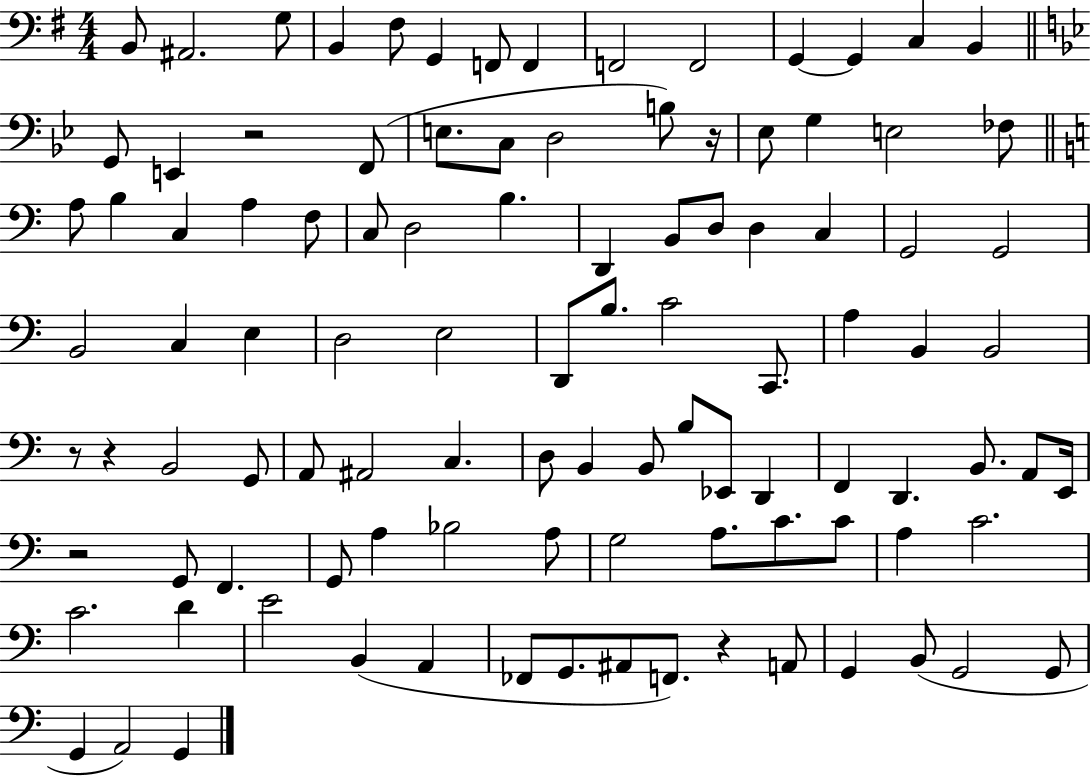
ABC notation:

X:1
T:
M:4/4
L:1/8
K:G clef=bass
B,, ^A,,6 G, | B,,2 F, G,,2 =F,, =F,,2 | =F,,4 =F,,4 | G,,2- G,,2 C,2 B,,2 ||
K:Bb clef=bass
G,, =E,,2 z4 (F,, | =E,3/2 C, D,4 =B,) z/2 | E, G,2 =E,4 _F, ||
K:Am clef=bass
A, B,2 C,2 A,2 F, | C, D,4 B,3 | D,,2 B,, D, D,2 C,2 | G,,4 G,,4 |
B,,4 C,2 E,2 | D,4 E,4 | D,, B,3/2 C4 C,,3/2 | A,2 B,,2 B,,4 |
z z2 B,,4 G,, | A,, ^A,,4 C,3 | D, B,,2 B,, B, _E,, D,,2 | F,,2 D,,3 B,,3/2 A,, E,,/2 |
z4 G,, F,,3 | G,, A,2 _B,4 A, | G,4 A,3/2 C3/2 C | A,2 C6 |
C6 D2 | E4 (B,,2 A,,2 | _F,, G,,3/2 ^A,, =F,,3/2) z2 =A,, | G,,2 (B,, G,,4 G,, |
G,,2 A,,4) G,,2 |]